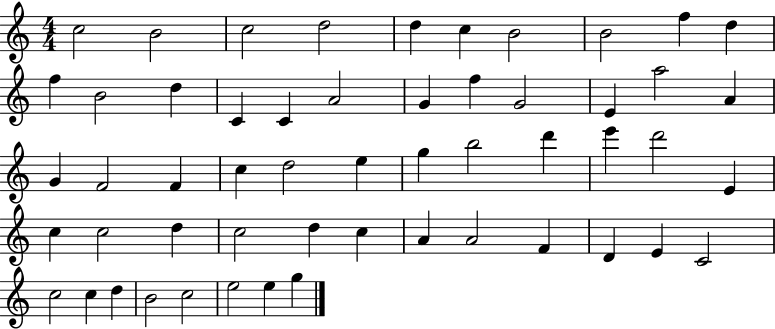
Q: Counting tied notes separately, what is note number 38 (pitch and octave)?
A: C5